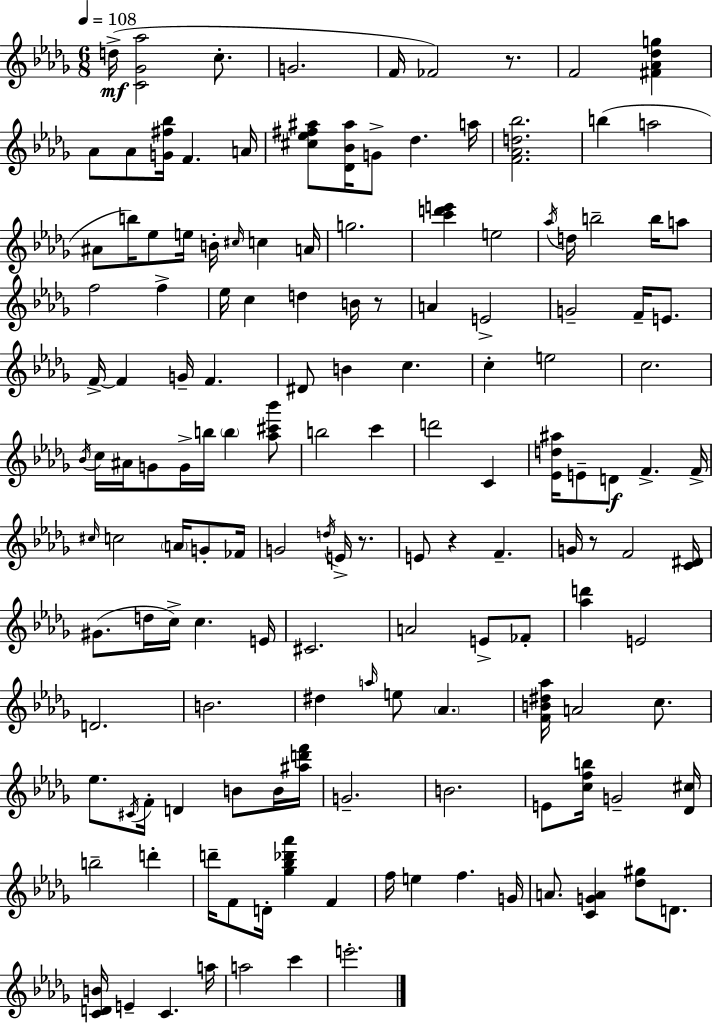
{
  \clef treble
  \numericTimeSignature
  \time 6/8
  \key bes \minor
  \tempo 4 = 108
  d''16->(\mf <c' ges' aes''>2 c''8.-. | g'2. | f'16 fes'2) r8. | f'2 <fis' aes' des'' g''>4 | \break aes'8 aes'8 <g' fis'' bes''>16 f'4. a'16 | <cis'' ees'' fis'' ais''>8 <des' bes' ais''>16 g'8-> des''4. a''16 | <f' aes' d'' bes''>2. | b''4( a''2 | \break ais'8 b''16) ees''8 e''16 b'16-. \grace { cis''16 } c''4 a'16 | g''2. | <c''' d''' e'''>4 e''2 | \acciaccatura { aes''16 } d''16 b''2-- b''16 a''8 | \break f''2 f''4-> | ees''16 c''4 d''4 b'16 r8 | a'4 e'2-> | g'2-- f'16-- e'8. | \break f'16->~ f'4 g'16-- f'4. | dis'8 b'4 c''4. | c''4-. e''2 | c''2. | \break \acciaccatura { bes'16 } c''16 ais'16 g'8 g'16-> b''16 \parenthesize b''4 <aes'' cis''' bes'''>8 | b''2 c'''4 | d'''2 c'4 | <ees' d'' ais''>16 e'8-- d'8\f f'4.-> f'16-> | \break \grace { cis''16 } c''2 \parenthesize a'16 g'8-. fes'16 | g'2 \acciaccatura { d''16 } e'16-> r8. | e'8 r4 f'4.-- | g'16 r8 f'2 <c' dis'>16 | \break gis'8.( d''16 c''16->) c''4. e'16 | cis'2. | a'2 e'8-> fes'8-. | <aes'' d'''>4 e'2 | \break d'2. | b'2. | dis''4 \grace { a''16 } e''8 \parenthesize aes'4. | <f' b' dis'' aes''>16 a'2 c''8. | \break ees''8. \acciaccatura { cis'16 } f'16-. d'4 b'8 b'16 <ais'' d''' f'''>16 | g'2.-- | b'2. | e'8 <c'' f'' b''>16 g'2-- <des' cis''>16 | \break b''2-- d'''4-. | d'''16-- f'8 d'16-. <ges'' bes'' des''' aes'''>4 f'4 | f''16 e''4 f''4. g'16 | a'8. <c' g' a'>4 <des'' gis''>8 d'8. | \break <c' d' b'>16 e'4-- c'4. a''16 | a''2 c'''4 | e'''2.-. | \bar "|."
}